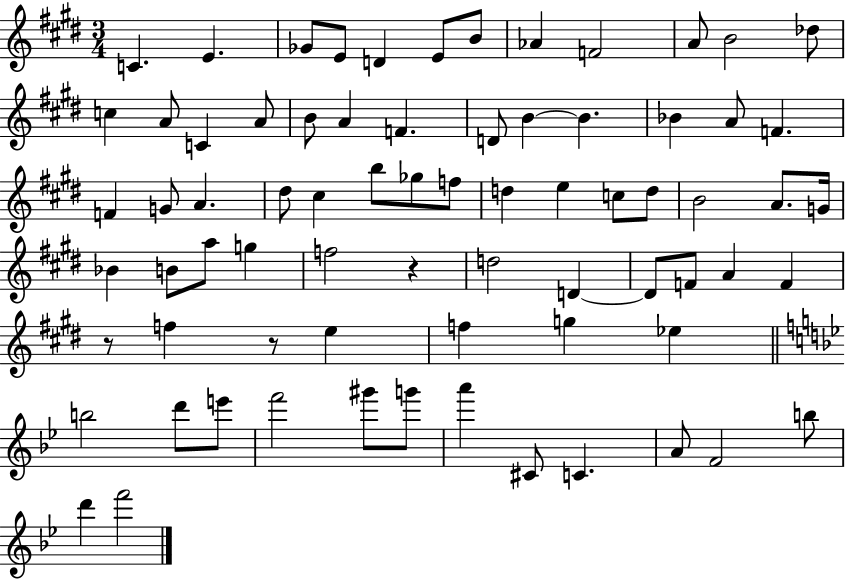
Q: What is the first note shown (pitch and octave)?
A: C4